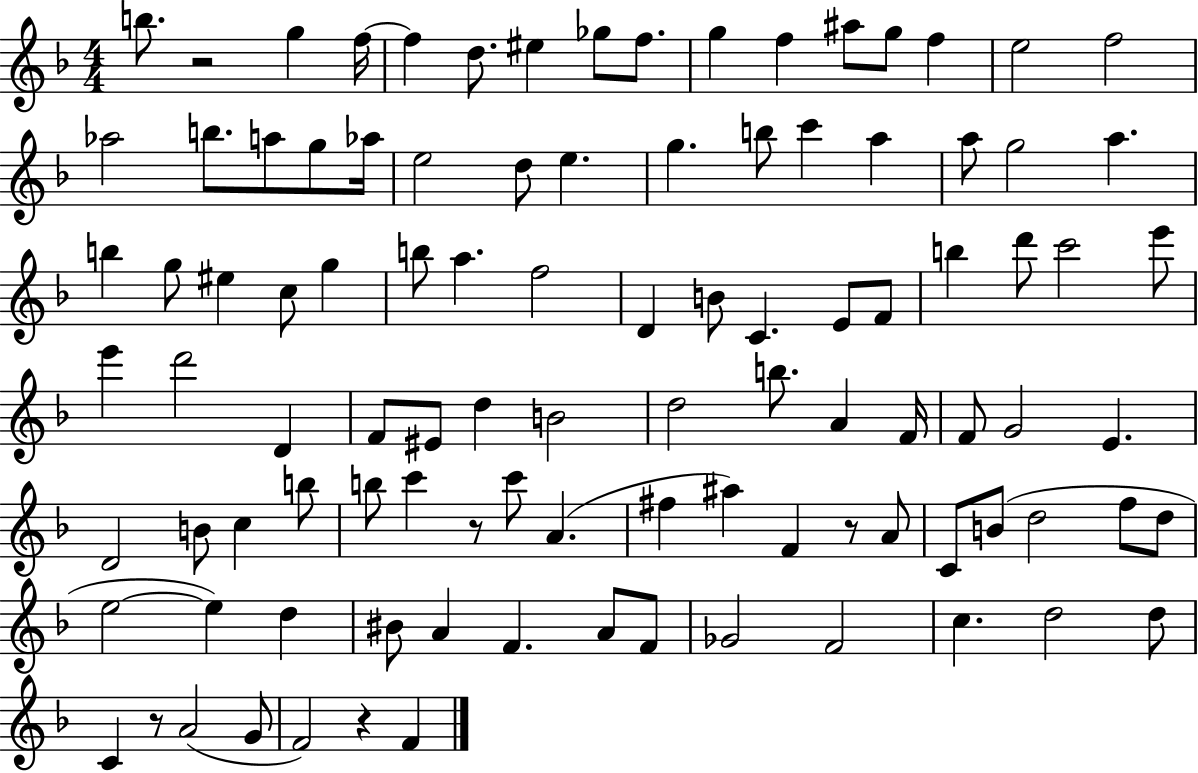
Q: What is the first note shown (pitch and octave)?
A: B5